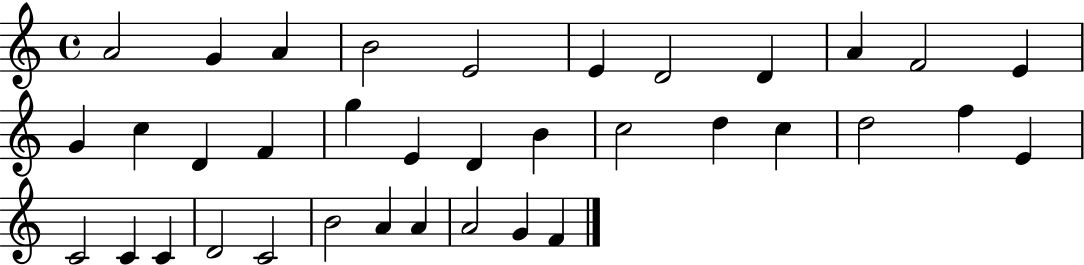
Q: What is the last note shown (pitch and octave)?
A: F4